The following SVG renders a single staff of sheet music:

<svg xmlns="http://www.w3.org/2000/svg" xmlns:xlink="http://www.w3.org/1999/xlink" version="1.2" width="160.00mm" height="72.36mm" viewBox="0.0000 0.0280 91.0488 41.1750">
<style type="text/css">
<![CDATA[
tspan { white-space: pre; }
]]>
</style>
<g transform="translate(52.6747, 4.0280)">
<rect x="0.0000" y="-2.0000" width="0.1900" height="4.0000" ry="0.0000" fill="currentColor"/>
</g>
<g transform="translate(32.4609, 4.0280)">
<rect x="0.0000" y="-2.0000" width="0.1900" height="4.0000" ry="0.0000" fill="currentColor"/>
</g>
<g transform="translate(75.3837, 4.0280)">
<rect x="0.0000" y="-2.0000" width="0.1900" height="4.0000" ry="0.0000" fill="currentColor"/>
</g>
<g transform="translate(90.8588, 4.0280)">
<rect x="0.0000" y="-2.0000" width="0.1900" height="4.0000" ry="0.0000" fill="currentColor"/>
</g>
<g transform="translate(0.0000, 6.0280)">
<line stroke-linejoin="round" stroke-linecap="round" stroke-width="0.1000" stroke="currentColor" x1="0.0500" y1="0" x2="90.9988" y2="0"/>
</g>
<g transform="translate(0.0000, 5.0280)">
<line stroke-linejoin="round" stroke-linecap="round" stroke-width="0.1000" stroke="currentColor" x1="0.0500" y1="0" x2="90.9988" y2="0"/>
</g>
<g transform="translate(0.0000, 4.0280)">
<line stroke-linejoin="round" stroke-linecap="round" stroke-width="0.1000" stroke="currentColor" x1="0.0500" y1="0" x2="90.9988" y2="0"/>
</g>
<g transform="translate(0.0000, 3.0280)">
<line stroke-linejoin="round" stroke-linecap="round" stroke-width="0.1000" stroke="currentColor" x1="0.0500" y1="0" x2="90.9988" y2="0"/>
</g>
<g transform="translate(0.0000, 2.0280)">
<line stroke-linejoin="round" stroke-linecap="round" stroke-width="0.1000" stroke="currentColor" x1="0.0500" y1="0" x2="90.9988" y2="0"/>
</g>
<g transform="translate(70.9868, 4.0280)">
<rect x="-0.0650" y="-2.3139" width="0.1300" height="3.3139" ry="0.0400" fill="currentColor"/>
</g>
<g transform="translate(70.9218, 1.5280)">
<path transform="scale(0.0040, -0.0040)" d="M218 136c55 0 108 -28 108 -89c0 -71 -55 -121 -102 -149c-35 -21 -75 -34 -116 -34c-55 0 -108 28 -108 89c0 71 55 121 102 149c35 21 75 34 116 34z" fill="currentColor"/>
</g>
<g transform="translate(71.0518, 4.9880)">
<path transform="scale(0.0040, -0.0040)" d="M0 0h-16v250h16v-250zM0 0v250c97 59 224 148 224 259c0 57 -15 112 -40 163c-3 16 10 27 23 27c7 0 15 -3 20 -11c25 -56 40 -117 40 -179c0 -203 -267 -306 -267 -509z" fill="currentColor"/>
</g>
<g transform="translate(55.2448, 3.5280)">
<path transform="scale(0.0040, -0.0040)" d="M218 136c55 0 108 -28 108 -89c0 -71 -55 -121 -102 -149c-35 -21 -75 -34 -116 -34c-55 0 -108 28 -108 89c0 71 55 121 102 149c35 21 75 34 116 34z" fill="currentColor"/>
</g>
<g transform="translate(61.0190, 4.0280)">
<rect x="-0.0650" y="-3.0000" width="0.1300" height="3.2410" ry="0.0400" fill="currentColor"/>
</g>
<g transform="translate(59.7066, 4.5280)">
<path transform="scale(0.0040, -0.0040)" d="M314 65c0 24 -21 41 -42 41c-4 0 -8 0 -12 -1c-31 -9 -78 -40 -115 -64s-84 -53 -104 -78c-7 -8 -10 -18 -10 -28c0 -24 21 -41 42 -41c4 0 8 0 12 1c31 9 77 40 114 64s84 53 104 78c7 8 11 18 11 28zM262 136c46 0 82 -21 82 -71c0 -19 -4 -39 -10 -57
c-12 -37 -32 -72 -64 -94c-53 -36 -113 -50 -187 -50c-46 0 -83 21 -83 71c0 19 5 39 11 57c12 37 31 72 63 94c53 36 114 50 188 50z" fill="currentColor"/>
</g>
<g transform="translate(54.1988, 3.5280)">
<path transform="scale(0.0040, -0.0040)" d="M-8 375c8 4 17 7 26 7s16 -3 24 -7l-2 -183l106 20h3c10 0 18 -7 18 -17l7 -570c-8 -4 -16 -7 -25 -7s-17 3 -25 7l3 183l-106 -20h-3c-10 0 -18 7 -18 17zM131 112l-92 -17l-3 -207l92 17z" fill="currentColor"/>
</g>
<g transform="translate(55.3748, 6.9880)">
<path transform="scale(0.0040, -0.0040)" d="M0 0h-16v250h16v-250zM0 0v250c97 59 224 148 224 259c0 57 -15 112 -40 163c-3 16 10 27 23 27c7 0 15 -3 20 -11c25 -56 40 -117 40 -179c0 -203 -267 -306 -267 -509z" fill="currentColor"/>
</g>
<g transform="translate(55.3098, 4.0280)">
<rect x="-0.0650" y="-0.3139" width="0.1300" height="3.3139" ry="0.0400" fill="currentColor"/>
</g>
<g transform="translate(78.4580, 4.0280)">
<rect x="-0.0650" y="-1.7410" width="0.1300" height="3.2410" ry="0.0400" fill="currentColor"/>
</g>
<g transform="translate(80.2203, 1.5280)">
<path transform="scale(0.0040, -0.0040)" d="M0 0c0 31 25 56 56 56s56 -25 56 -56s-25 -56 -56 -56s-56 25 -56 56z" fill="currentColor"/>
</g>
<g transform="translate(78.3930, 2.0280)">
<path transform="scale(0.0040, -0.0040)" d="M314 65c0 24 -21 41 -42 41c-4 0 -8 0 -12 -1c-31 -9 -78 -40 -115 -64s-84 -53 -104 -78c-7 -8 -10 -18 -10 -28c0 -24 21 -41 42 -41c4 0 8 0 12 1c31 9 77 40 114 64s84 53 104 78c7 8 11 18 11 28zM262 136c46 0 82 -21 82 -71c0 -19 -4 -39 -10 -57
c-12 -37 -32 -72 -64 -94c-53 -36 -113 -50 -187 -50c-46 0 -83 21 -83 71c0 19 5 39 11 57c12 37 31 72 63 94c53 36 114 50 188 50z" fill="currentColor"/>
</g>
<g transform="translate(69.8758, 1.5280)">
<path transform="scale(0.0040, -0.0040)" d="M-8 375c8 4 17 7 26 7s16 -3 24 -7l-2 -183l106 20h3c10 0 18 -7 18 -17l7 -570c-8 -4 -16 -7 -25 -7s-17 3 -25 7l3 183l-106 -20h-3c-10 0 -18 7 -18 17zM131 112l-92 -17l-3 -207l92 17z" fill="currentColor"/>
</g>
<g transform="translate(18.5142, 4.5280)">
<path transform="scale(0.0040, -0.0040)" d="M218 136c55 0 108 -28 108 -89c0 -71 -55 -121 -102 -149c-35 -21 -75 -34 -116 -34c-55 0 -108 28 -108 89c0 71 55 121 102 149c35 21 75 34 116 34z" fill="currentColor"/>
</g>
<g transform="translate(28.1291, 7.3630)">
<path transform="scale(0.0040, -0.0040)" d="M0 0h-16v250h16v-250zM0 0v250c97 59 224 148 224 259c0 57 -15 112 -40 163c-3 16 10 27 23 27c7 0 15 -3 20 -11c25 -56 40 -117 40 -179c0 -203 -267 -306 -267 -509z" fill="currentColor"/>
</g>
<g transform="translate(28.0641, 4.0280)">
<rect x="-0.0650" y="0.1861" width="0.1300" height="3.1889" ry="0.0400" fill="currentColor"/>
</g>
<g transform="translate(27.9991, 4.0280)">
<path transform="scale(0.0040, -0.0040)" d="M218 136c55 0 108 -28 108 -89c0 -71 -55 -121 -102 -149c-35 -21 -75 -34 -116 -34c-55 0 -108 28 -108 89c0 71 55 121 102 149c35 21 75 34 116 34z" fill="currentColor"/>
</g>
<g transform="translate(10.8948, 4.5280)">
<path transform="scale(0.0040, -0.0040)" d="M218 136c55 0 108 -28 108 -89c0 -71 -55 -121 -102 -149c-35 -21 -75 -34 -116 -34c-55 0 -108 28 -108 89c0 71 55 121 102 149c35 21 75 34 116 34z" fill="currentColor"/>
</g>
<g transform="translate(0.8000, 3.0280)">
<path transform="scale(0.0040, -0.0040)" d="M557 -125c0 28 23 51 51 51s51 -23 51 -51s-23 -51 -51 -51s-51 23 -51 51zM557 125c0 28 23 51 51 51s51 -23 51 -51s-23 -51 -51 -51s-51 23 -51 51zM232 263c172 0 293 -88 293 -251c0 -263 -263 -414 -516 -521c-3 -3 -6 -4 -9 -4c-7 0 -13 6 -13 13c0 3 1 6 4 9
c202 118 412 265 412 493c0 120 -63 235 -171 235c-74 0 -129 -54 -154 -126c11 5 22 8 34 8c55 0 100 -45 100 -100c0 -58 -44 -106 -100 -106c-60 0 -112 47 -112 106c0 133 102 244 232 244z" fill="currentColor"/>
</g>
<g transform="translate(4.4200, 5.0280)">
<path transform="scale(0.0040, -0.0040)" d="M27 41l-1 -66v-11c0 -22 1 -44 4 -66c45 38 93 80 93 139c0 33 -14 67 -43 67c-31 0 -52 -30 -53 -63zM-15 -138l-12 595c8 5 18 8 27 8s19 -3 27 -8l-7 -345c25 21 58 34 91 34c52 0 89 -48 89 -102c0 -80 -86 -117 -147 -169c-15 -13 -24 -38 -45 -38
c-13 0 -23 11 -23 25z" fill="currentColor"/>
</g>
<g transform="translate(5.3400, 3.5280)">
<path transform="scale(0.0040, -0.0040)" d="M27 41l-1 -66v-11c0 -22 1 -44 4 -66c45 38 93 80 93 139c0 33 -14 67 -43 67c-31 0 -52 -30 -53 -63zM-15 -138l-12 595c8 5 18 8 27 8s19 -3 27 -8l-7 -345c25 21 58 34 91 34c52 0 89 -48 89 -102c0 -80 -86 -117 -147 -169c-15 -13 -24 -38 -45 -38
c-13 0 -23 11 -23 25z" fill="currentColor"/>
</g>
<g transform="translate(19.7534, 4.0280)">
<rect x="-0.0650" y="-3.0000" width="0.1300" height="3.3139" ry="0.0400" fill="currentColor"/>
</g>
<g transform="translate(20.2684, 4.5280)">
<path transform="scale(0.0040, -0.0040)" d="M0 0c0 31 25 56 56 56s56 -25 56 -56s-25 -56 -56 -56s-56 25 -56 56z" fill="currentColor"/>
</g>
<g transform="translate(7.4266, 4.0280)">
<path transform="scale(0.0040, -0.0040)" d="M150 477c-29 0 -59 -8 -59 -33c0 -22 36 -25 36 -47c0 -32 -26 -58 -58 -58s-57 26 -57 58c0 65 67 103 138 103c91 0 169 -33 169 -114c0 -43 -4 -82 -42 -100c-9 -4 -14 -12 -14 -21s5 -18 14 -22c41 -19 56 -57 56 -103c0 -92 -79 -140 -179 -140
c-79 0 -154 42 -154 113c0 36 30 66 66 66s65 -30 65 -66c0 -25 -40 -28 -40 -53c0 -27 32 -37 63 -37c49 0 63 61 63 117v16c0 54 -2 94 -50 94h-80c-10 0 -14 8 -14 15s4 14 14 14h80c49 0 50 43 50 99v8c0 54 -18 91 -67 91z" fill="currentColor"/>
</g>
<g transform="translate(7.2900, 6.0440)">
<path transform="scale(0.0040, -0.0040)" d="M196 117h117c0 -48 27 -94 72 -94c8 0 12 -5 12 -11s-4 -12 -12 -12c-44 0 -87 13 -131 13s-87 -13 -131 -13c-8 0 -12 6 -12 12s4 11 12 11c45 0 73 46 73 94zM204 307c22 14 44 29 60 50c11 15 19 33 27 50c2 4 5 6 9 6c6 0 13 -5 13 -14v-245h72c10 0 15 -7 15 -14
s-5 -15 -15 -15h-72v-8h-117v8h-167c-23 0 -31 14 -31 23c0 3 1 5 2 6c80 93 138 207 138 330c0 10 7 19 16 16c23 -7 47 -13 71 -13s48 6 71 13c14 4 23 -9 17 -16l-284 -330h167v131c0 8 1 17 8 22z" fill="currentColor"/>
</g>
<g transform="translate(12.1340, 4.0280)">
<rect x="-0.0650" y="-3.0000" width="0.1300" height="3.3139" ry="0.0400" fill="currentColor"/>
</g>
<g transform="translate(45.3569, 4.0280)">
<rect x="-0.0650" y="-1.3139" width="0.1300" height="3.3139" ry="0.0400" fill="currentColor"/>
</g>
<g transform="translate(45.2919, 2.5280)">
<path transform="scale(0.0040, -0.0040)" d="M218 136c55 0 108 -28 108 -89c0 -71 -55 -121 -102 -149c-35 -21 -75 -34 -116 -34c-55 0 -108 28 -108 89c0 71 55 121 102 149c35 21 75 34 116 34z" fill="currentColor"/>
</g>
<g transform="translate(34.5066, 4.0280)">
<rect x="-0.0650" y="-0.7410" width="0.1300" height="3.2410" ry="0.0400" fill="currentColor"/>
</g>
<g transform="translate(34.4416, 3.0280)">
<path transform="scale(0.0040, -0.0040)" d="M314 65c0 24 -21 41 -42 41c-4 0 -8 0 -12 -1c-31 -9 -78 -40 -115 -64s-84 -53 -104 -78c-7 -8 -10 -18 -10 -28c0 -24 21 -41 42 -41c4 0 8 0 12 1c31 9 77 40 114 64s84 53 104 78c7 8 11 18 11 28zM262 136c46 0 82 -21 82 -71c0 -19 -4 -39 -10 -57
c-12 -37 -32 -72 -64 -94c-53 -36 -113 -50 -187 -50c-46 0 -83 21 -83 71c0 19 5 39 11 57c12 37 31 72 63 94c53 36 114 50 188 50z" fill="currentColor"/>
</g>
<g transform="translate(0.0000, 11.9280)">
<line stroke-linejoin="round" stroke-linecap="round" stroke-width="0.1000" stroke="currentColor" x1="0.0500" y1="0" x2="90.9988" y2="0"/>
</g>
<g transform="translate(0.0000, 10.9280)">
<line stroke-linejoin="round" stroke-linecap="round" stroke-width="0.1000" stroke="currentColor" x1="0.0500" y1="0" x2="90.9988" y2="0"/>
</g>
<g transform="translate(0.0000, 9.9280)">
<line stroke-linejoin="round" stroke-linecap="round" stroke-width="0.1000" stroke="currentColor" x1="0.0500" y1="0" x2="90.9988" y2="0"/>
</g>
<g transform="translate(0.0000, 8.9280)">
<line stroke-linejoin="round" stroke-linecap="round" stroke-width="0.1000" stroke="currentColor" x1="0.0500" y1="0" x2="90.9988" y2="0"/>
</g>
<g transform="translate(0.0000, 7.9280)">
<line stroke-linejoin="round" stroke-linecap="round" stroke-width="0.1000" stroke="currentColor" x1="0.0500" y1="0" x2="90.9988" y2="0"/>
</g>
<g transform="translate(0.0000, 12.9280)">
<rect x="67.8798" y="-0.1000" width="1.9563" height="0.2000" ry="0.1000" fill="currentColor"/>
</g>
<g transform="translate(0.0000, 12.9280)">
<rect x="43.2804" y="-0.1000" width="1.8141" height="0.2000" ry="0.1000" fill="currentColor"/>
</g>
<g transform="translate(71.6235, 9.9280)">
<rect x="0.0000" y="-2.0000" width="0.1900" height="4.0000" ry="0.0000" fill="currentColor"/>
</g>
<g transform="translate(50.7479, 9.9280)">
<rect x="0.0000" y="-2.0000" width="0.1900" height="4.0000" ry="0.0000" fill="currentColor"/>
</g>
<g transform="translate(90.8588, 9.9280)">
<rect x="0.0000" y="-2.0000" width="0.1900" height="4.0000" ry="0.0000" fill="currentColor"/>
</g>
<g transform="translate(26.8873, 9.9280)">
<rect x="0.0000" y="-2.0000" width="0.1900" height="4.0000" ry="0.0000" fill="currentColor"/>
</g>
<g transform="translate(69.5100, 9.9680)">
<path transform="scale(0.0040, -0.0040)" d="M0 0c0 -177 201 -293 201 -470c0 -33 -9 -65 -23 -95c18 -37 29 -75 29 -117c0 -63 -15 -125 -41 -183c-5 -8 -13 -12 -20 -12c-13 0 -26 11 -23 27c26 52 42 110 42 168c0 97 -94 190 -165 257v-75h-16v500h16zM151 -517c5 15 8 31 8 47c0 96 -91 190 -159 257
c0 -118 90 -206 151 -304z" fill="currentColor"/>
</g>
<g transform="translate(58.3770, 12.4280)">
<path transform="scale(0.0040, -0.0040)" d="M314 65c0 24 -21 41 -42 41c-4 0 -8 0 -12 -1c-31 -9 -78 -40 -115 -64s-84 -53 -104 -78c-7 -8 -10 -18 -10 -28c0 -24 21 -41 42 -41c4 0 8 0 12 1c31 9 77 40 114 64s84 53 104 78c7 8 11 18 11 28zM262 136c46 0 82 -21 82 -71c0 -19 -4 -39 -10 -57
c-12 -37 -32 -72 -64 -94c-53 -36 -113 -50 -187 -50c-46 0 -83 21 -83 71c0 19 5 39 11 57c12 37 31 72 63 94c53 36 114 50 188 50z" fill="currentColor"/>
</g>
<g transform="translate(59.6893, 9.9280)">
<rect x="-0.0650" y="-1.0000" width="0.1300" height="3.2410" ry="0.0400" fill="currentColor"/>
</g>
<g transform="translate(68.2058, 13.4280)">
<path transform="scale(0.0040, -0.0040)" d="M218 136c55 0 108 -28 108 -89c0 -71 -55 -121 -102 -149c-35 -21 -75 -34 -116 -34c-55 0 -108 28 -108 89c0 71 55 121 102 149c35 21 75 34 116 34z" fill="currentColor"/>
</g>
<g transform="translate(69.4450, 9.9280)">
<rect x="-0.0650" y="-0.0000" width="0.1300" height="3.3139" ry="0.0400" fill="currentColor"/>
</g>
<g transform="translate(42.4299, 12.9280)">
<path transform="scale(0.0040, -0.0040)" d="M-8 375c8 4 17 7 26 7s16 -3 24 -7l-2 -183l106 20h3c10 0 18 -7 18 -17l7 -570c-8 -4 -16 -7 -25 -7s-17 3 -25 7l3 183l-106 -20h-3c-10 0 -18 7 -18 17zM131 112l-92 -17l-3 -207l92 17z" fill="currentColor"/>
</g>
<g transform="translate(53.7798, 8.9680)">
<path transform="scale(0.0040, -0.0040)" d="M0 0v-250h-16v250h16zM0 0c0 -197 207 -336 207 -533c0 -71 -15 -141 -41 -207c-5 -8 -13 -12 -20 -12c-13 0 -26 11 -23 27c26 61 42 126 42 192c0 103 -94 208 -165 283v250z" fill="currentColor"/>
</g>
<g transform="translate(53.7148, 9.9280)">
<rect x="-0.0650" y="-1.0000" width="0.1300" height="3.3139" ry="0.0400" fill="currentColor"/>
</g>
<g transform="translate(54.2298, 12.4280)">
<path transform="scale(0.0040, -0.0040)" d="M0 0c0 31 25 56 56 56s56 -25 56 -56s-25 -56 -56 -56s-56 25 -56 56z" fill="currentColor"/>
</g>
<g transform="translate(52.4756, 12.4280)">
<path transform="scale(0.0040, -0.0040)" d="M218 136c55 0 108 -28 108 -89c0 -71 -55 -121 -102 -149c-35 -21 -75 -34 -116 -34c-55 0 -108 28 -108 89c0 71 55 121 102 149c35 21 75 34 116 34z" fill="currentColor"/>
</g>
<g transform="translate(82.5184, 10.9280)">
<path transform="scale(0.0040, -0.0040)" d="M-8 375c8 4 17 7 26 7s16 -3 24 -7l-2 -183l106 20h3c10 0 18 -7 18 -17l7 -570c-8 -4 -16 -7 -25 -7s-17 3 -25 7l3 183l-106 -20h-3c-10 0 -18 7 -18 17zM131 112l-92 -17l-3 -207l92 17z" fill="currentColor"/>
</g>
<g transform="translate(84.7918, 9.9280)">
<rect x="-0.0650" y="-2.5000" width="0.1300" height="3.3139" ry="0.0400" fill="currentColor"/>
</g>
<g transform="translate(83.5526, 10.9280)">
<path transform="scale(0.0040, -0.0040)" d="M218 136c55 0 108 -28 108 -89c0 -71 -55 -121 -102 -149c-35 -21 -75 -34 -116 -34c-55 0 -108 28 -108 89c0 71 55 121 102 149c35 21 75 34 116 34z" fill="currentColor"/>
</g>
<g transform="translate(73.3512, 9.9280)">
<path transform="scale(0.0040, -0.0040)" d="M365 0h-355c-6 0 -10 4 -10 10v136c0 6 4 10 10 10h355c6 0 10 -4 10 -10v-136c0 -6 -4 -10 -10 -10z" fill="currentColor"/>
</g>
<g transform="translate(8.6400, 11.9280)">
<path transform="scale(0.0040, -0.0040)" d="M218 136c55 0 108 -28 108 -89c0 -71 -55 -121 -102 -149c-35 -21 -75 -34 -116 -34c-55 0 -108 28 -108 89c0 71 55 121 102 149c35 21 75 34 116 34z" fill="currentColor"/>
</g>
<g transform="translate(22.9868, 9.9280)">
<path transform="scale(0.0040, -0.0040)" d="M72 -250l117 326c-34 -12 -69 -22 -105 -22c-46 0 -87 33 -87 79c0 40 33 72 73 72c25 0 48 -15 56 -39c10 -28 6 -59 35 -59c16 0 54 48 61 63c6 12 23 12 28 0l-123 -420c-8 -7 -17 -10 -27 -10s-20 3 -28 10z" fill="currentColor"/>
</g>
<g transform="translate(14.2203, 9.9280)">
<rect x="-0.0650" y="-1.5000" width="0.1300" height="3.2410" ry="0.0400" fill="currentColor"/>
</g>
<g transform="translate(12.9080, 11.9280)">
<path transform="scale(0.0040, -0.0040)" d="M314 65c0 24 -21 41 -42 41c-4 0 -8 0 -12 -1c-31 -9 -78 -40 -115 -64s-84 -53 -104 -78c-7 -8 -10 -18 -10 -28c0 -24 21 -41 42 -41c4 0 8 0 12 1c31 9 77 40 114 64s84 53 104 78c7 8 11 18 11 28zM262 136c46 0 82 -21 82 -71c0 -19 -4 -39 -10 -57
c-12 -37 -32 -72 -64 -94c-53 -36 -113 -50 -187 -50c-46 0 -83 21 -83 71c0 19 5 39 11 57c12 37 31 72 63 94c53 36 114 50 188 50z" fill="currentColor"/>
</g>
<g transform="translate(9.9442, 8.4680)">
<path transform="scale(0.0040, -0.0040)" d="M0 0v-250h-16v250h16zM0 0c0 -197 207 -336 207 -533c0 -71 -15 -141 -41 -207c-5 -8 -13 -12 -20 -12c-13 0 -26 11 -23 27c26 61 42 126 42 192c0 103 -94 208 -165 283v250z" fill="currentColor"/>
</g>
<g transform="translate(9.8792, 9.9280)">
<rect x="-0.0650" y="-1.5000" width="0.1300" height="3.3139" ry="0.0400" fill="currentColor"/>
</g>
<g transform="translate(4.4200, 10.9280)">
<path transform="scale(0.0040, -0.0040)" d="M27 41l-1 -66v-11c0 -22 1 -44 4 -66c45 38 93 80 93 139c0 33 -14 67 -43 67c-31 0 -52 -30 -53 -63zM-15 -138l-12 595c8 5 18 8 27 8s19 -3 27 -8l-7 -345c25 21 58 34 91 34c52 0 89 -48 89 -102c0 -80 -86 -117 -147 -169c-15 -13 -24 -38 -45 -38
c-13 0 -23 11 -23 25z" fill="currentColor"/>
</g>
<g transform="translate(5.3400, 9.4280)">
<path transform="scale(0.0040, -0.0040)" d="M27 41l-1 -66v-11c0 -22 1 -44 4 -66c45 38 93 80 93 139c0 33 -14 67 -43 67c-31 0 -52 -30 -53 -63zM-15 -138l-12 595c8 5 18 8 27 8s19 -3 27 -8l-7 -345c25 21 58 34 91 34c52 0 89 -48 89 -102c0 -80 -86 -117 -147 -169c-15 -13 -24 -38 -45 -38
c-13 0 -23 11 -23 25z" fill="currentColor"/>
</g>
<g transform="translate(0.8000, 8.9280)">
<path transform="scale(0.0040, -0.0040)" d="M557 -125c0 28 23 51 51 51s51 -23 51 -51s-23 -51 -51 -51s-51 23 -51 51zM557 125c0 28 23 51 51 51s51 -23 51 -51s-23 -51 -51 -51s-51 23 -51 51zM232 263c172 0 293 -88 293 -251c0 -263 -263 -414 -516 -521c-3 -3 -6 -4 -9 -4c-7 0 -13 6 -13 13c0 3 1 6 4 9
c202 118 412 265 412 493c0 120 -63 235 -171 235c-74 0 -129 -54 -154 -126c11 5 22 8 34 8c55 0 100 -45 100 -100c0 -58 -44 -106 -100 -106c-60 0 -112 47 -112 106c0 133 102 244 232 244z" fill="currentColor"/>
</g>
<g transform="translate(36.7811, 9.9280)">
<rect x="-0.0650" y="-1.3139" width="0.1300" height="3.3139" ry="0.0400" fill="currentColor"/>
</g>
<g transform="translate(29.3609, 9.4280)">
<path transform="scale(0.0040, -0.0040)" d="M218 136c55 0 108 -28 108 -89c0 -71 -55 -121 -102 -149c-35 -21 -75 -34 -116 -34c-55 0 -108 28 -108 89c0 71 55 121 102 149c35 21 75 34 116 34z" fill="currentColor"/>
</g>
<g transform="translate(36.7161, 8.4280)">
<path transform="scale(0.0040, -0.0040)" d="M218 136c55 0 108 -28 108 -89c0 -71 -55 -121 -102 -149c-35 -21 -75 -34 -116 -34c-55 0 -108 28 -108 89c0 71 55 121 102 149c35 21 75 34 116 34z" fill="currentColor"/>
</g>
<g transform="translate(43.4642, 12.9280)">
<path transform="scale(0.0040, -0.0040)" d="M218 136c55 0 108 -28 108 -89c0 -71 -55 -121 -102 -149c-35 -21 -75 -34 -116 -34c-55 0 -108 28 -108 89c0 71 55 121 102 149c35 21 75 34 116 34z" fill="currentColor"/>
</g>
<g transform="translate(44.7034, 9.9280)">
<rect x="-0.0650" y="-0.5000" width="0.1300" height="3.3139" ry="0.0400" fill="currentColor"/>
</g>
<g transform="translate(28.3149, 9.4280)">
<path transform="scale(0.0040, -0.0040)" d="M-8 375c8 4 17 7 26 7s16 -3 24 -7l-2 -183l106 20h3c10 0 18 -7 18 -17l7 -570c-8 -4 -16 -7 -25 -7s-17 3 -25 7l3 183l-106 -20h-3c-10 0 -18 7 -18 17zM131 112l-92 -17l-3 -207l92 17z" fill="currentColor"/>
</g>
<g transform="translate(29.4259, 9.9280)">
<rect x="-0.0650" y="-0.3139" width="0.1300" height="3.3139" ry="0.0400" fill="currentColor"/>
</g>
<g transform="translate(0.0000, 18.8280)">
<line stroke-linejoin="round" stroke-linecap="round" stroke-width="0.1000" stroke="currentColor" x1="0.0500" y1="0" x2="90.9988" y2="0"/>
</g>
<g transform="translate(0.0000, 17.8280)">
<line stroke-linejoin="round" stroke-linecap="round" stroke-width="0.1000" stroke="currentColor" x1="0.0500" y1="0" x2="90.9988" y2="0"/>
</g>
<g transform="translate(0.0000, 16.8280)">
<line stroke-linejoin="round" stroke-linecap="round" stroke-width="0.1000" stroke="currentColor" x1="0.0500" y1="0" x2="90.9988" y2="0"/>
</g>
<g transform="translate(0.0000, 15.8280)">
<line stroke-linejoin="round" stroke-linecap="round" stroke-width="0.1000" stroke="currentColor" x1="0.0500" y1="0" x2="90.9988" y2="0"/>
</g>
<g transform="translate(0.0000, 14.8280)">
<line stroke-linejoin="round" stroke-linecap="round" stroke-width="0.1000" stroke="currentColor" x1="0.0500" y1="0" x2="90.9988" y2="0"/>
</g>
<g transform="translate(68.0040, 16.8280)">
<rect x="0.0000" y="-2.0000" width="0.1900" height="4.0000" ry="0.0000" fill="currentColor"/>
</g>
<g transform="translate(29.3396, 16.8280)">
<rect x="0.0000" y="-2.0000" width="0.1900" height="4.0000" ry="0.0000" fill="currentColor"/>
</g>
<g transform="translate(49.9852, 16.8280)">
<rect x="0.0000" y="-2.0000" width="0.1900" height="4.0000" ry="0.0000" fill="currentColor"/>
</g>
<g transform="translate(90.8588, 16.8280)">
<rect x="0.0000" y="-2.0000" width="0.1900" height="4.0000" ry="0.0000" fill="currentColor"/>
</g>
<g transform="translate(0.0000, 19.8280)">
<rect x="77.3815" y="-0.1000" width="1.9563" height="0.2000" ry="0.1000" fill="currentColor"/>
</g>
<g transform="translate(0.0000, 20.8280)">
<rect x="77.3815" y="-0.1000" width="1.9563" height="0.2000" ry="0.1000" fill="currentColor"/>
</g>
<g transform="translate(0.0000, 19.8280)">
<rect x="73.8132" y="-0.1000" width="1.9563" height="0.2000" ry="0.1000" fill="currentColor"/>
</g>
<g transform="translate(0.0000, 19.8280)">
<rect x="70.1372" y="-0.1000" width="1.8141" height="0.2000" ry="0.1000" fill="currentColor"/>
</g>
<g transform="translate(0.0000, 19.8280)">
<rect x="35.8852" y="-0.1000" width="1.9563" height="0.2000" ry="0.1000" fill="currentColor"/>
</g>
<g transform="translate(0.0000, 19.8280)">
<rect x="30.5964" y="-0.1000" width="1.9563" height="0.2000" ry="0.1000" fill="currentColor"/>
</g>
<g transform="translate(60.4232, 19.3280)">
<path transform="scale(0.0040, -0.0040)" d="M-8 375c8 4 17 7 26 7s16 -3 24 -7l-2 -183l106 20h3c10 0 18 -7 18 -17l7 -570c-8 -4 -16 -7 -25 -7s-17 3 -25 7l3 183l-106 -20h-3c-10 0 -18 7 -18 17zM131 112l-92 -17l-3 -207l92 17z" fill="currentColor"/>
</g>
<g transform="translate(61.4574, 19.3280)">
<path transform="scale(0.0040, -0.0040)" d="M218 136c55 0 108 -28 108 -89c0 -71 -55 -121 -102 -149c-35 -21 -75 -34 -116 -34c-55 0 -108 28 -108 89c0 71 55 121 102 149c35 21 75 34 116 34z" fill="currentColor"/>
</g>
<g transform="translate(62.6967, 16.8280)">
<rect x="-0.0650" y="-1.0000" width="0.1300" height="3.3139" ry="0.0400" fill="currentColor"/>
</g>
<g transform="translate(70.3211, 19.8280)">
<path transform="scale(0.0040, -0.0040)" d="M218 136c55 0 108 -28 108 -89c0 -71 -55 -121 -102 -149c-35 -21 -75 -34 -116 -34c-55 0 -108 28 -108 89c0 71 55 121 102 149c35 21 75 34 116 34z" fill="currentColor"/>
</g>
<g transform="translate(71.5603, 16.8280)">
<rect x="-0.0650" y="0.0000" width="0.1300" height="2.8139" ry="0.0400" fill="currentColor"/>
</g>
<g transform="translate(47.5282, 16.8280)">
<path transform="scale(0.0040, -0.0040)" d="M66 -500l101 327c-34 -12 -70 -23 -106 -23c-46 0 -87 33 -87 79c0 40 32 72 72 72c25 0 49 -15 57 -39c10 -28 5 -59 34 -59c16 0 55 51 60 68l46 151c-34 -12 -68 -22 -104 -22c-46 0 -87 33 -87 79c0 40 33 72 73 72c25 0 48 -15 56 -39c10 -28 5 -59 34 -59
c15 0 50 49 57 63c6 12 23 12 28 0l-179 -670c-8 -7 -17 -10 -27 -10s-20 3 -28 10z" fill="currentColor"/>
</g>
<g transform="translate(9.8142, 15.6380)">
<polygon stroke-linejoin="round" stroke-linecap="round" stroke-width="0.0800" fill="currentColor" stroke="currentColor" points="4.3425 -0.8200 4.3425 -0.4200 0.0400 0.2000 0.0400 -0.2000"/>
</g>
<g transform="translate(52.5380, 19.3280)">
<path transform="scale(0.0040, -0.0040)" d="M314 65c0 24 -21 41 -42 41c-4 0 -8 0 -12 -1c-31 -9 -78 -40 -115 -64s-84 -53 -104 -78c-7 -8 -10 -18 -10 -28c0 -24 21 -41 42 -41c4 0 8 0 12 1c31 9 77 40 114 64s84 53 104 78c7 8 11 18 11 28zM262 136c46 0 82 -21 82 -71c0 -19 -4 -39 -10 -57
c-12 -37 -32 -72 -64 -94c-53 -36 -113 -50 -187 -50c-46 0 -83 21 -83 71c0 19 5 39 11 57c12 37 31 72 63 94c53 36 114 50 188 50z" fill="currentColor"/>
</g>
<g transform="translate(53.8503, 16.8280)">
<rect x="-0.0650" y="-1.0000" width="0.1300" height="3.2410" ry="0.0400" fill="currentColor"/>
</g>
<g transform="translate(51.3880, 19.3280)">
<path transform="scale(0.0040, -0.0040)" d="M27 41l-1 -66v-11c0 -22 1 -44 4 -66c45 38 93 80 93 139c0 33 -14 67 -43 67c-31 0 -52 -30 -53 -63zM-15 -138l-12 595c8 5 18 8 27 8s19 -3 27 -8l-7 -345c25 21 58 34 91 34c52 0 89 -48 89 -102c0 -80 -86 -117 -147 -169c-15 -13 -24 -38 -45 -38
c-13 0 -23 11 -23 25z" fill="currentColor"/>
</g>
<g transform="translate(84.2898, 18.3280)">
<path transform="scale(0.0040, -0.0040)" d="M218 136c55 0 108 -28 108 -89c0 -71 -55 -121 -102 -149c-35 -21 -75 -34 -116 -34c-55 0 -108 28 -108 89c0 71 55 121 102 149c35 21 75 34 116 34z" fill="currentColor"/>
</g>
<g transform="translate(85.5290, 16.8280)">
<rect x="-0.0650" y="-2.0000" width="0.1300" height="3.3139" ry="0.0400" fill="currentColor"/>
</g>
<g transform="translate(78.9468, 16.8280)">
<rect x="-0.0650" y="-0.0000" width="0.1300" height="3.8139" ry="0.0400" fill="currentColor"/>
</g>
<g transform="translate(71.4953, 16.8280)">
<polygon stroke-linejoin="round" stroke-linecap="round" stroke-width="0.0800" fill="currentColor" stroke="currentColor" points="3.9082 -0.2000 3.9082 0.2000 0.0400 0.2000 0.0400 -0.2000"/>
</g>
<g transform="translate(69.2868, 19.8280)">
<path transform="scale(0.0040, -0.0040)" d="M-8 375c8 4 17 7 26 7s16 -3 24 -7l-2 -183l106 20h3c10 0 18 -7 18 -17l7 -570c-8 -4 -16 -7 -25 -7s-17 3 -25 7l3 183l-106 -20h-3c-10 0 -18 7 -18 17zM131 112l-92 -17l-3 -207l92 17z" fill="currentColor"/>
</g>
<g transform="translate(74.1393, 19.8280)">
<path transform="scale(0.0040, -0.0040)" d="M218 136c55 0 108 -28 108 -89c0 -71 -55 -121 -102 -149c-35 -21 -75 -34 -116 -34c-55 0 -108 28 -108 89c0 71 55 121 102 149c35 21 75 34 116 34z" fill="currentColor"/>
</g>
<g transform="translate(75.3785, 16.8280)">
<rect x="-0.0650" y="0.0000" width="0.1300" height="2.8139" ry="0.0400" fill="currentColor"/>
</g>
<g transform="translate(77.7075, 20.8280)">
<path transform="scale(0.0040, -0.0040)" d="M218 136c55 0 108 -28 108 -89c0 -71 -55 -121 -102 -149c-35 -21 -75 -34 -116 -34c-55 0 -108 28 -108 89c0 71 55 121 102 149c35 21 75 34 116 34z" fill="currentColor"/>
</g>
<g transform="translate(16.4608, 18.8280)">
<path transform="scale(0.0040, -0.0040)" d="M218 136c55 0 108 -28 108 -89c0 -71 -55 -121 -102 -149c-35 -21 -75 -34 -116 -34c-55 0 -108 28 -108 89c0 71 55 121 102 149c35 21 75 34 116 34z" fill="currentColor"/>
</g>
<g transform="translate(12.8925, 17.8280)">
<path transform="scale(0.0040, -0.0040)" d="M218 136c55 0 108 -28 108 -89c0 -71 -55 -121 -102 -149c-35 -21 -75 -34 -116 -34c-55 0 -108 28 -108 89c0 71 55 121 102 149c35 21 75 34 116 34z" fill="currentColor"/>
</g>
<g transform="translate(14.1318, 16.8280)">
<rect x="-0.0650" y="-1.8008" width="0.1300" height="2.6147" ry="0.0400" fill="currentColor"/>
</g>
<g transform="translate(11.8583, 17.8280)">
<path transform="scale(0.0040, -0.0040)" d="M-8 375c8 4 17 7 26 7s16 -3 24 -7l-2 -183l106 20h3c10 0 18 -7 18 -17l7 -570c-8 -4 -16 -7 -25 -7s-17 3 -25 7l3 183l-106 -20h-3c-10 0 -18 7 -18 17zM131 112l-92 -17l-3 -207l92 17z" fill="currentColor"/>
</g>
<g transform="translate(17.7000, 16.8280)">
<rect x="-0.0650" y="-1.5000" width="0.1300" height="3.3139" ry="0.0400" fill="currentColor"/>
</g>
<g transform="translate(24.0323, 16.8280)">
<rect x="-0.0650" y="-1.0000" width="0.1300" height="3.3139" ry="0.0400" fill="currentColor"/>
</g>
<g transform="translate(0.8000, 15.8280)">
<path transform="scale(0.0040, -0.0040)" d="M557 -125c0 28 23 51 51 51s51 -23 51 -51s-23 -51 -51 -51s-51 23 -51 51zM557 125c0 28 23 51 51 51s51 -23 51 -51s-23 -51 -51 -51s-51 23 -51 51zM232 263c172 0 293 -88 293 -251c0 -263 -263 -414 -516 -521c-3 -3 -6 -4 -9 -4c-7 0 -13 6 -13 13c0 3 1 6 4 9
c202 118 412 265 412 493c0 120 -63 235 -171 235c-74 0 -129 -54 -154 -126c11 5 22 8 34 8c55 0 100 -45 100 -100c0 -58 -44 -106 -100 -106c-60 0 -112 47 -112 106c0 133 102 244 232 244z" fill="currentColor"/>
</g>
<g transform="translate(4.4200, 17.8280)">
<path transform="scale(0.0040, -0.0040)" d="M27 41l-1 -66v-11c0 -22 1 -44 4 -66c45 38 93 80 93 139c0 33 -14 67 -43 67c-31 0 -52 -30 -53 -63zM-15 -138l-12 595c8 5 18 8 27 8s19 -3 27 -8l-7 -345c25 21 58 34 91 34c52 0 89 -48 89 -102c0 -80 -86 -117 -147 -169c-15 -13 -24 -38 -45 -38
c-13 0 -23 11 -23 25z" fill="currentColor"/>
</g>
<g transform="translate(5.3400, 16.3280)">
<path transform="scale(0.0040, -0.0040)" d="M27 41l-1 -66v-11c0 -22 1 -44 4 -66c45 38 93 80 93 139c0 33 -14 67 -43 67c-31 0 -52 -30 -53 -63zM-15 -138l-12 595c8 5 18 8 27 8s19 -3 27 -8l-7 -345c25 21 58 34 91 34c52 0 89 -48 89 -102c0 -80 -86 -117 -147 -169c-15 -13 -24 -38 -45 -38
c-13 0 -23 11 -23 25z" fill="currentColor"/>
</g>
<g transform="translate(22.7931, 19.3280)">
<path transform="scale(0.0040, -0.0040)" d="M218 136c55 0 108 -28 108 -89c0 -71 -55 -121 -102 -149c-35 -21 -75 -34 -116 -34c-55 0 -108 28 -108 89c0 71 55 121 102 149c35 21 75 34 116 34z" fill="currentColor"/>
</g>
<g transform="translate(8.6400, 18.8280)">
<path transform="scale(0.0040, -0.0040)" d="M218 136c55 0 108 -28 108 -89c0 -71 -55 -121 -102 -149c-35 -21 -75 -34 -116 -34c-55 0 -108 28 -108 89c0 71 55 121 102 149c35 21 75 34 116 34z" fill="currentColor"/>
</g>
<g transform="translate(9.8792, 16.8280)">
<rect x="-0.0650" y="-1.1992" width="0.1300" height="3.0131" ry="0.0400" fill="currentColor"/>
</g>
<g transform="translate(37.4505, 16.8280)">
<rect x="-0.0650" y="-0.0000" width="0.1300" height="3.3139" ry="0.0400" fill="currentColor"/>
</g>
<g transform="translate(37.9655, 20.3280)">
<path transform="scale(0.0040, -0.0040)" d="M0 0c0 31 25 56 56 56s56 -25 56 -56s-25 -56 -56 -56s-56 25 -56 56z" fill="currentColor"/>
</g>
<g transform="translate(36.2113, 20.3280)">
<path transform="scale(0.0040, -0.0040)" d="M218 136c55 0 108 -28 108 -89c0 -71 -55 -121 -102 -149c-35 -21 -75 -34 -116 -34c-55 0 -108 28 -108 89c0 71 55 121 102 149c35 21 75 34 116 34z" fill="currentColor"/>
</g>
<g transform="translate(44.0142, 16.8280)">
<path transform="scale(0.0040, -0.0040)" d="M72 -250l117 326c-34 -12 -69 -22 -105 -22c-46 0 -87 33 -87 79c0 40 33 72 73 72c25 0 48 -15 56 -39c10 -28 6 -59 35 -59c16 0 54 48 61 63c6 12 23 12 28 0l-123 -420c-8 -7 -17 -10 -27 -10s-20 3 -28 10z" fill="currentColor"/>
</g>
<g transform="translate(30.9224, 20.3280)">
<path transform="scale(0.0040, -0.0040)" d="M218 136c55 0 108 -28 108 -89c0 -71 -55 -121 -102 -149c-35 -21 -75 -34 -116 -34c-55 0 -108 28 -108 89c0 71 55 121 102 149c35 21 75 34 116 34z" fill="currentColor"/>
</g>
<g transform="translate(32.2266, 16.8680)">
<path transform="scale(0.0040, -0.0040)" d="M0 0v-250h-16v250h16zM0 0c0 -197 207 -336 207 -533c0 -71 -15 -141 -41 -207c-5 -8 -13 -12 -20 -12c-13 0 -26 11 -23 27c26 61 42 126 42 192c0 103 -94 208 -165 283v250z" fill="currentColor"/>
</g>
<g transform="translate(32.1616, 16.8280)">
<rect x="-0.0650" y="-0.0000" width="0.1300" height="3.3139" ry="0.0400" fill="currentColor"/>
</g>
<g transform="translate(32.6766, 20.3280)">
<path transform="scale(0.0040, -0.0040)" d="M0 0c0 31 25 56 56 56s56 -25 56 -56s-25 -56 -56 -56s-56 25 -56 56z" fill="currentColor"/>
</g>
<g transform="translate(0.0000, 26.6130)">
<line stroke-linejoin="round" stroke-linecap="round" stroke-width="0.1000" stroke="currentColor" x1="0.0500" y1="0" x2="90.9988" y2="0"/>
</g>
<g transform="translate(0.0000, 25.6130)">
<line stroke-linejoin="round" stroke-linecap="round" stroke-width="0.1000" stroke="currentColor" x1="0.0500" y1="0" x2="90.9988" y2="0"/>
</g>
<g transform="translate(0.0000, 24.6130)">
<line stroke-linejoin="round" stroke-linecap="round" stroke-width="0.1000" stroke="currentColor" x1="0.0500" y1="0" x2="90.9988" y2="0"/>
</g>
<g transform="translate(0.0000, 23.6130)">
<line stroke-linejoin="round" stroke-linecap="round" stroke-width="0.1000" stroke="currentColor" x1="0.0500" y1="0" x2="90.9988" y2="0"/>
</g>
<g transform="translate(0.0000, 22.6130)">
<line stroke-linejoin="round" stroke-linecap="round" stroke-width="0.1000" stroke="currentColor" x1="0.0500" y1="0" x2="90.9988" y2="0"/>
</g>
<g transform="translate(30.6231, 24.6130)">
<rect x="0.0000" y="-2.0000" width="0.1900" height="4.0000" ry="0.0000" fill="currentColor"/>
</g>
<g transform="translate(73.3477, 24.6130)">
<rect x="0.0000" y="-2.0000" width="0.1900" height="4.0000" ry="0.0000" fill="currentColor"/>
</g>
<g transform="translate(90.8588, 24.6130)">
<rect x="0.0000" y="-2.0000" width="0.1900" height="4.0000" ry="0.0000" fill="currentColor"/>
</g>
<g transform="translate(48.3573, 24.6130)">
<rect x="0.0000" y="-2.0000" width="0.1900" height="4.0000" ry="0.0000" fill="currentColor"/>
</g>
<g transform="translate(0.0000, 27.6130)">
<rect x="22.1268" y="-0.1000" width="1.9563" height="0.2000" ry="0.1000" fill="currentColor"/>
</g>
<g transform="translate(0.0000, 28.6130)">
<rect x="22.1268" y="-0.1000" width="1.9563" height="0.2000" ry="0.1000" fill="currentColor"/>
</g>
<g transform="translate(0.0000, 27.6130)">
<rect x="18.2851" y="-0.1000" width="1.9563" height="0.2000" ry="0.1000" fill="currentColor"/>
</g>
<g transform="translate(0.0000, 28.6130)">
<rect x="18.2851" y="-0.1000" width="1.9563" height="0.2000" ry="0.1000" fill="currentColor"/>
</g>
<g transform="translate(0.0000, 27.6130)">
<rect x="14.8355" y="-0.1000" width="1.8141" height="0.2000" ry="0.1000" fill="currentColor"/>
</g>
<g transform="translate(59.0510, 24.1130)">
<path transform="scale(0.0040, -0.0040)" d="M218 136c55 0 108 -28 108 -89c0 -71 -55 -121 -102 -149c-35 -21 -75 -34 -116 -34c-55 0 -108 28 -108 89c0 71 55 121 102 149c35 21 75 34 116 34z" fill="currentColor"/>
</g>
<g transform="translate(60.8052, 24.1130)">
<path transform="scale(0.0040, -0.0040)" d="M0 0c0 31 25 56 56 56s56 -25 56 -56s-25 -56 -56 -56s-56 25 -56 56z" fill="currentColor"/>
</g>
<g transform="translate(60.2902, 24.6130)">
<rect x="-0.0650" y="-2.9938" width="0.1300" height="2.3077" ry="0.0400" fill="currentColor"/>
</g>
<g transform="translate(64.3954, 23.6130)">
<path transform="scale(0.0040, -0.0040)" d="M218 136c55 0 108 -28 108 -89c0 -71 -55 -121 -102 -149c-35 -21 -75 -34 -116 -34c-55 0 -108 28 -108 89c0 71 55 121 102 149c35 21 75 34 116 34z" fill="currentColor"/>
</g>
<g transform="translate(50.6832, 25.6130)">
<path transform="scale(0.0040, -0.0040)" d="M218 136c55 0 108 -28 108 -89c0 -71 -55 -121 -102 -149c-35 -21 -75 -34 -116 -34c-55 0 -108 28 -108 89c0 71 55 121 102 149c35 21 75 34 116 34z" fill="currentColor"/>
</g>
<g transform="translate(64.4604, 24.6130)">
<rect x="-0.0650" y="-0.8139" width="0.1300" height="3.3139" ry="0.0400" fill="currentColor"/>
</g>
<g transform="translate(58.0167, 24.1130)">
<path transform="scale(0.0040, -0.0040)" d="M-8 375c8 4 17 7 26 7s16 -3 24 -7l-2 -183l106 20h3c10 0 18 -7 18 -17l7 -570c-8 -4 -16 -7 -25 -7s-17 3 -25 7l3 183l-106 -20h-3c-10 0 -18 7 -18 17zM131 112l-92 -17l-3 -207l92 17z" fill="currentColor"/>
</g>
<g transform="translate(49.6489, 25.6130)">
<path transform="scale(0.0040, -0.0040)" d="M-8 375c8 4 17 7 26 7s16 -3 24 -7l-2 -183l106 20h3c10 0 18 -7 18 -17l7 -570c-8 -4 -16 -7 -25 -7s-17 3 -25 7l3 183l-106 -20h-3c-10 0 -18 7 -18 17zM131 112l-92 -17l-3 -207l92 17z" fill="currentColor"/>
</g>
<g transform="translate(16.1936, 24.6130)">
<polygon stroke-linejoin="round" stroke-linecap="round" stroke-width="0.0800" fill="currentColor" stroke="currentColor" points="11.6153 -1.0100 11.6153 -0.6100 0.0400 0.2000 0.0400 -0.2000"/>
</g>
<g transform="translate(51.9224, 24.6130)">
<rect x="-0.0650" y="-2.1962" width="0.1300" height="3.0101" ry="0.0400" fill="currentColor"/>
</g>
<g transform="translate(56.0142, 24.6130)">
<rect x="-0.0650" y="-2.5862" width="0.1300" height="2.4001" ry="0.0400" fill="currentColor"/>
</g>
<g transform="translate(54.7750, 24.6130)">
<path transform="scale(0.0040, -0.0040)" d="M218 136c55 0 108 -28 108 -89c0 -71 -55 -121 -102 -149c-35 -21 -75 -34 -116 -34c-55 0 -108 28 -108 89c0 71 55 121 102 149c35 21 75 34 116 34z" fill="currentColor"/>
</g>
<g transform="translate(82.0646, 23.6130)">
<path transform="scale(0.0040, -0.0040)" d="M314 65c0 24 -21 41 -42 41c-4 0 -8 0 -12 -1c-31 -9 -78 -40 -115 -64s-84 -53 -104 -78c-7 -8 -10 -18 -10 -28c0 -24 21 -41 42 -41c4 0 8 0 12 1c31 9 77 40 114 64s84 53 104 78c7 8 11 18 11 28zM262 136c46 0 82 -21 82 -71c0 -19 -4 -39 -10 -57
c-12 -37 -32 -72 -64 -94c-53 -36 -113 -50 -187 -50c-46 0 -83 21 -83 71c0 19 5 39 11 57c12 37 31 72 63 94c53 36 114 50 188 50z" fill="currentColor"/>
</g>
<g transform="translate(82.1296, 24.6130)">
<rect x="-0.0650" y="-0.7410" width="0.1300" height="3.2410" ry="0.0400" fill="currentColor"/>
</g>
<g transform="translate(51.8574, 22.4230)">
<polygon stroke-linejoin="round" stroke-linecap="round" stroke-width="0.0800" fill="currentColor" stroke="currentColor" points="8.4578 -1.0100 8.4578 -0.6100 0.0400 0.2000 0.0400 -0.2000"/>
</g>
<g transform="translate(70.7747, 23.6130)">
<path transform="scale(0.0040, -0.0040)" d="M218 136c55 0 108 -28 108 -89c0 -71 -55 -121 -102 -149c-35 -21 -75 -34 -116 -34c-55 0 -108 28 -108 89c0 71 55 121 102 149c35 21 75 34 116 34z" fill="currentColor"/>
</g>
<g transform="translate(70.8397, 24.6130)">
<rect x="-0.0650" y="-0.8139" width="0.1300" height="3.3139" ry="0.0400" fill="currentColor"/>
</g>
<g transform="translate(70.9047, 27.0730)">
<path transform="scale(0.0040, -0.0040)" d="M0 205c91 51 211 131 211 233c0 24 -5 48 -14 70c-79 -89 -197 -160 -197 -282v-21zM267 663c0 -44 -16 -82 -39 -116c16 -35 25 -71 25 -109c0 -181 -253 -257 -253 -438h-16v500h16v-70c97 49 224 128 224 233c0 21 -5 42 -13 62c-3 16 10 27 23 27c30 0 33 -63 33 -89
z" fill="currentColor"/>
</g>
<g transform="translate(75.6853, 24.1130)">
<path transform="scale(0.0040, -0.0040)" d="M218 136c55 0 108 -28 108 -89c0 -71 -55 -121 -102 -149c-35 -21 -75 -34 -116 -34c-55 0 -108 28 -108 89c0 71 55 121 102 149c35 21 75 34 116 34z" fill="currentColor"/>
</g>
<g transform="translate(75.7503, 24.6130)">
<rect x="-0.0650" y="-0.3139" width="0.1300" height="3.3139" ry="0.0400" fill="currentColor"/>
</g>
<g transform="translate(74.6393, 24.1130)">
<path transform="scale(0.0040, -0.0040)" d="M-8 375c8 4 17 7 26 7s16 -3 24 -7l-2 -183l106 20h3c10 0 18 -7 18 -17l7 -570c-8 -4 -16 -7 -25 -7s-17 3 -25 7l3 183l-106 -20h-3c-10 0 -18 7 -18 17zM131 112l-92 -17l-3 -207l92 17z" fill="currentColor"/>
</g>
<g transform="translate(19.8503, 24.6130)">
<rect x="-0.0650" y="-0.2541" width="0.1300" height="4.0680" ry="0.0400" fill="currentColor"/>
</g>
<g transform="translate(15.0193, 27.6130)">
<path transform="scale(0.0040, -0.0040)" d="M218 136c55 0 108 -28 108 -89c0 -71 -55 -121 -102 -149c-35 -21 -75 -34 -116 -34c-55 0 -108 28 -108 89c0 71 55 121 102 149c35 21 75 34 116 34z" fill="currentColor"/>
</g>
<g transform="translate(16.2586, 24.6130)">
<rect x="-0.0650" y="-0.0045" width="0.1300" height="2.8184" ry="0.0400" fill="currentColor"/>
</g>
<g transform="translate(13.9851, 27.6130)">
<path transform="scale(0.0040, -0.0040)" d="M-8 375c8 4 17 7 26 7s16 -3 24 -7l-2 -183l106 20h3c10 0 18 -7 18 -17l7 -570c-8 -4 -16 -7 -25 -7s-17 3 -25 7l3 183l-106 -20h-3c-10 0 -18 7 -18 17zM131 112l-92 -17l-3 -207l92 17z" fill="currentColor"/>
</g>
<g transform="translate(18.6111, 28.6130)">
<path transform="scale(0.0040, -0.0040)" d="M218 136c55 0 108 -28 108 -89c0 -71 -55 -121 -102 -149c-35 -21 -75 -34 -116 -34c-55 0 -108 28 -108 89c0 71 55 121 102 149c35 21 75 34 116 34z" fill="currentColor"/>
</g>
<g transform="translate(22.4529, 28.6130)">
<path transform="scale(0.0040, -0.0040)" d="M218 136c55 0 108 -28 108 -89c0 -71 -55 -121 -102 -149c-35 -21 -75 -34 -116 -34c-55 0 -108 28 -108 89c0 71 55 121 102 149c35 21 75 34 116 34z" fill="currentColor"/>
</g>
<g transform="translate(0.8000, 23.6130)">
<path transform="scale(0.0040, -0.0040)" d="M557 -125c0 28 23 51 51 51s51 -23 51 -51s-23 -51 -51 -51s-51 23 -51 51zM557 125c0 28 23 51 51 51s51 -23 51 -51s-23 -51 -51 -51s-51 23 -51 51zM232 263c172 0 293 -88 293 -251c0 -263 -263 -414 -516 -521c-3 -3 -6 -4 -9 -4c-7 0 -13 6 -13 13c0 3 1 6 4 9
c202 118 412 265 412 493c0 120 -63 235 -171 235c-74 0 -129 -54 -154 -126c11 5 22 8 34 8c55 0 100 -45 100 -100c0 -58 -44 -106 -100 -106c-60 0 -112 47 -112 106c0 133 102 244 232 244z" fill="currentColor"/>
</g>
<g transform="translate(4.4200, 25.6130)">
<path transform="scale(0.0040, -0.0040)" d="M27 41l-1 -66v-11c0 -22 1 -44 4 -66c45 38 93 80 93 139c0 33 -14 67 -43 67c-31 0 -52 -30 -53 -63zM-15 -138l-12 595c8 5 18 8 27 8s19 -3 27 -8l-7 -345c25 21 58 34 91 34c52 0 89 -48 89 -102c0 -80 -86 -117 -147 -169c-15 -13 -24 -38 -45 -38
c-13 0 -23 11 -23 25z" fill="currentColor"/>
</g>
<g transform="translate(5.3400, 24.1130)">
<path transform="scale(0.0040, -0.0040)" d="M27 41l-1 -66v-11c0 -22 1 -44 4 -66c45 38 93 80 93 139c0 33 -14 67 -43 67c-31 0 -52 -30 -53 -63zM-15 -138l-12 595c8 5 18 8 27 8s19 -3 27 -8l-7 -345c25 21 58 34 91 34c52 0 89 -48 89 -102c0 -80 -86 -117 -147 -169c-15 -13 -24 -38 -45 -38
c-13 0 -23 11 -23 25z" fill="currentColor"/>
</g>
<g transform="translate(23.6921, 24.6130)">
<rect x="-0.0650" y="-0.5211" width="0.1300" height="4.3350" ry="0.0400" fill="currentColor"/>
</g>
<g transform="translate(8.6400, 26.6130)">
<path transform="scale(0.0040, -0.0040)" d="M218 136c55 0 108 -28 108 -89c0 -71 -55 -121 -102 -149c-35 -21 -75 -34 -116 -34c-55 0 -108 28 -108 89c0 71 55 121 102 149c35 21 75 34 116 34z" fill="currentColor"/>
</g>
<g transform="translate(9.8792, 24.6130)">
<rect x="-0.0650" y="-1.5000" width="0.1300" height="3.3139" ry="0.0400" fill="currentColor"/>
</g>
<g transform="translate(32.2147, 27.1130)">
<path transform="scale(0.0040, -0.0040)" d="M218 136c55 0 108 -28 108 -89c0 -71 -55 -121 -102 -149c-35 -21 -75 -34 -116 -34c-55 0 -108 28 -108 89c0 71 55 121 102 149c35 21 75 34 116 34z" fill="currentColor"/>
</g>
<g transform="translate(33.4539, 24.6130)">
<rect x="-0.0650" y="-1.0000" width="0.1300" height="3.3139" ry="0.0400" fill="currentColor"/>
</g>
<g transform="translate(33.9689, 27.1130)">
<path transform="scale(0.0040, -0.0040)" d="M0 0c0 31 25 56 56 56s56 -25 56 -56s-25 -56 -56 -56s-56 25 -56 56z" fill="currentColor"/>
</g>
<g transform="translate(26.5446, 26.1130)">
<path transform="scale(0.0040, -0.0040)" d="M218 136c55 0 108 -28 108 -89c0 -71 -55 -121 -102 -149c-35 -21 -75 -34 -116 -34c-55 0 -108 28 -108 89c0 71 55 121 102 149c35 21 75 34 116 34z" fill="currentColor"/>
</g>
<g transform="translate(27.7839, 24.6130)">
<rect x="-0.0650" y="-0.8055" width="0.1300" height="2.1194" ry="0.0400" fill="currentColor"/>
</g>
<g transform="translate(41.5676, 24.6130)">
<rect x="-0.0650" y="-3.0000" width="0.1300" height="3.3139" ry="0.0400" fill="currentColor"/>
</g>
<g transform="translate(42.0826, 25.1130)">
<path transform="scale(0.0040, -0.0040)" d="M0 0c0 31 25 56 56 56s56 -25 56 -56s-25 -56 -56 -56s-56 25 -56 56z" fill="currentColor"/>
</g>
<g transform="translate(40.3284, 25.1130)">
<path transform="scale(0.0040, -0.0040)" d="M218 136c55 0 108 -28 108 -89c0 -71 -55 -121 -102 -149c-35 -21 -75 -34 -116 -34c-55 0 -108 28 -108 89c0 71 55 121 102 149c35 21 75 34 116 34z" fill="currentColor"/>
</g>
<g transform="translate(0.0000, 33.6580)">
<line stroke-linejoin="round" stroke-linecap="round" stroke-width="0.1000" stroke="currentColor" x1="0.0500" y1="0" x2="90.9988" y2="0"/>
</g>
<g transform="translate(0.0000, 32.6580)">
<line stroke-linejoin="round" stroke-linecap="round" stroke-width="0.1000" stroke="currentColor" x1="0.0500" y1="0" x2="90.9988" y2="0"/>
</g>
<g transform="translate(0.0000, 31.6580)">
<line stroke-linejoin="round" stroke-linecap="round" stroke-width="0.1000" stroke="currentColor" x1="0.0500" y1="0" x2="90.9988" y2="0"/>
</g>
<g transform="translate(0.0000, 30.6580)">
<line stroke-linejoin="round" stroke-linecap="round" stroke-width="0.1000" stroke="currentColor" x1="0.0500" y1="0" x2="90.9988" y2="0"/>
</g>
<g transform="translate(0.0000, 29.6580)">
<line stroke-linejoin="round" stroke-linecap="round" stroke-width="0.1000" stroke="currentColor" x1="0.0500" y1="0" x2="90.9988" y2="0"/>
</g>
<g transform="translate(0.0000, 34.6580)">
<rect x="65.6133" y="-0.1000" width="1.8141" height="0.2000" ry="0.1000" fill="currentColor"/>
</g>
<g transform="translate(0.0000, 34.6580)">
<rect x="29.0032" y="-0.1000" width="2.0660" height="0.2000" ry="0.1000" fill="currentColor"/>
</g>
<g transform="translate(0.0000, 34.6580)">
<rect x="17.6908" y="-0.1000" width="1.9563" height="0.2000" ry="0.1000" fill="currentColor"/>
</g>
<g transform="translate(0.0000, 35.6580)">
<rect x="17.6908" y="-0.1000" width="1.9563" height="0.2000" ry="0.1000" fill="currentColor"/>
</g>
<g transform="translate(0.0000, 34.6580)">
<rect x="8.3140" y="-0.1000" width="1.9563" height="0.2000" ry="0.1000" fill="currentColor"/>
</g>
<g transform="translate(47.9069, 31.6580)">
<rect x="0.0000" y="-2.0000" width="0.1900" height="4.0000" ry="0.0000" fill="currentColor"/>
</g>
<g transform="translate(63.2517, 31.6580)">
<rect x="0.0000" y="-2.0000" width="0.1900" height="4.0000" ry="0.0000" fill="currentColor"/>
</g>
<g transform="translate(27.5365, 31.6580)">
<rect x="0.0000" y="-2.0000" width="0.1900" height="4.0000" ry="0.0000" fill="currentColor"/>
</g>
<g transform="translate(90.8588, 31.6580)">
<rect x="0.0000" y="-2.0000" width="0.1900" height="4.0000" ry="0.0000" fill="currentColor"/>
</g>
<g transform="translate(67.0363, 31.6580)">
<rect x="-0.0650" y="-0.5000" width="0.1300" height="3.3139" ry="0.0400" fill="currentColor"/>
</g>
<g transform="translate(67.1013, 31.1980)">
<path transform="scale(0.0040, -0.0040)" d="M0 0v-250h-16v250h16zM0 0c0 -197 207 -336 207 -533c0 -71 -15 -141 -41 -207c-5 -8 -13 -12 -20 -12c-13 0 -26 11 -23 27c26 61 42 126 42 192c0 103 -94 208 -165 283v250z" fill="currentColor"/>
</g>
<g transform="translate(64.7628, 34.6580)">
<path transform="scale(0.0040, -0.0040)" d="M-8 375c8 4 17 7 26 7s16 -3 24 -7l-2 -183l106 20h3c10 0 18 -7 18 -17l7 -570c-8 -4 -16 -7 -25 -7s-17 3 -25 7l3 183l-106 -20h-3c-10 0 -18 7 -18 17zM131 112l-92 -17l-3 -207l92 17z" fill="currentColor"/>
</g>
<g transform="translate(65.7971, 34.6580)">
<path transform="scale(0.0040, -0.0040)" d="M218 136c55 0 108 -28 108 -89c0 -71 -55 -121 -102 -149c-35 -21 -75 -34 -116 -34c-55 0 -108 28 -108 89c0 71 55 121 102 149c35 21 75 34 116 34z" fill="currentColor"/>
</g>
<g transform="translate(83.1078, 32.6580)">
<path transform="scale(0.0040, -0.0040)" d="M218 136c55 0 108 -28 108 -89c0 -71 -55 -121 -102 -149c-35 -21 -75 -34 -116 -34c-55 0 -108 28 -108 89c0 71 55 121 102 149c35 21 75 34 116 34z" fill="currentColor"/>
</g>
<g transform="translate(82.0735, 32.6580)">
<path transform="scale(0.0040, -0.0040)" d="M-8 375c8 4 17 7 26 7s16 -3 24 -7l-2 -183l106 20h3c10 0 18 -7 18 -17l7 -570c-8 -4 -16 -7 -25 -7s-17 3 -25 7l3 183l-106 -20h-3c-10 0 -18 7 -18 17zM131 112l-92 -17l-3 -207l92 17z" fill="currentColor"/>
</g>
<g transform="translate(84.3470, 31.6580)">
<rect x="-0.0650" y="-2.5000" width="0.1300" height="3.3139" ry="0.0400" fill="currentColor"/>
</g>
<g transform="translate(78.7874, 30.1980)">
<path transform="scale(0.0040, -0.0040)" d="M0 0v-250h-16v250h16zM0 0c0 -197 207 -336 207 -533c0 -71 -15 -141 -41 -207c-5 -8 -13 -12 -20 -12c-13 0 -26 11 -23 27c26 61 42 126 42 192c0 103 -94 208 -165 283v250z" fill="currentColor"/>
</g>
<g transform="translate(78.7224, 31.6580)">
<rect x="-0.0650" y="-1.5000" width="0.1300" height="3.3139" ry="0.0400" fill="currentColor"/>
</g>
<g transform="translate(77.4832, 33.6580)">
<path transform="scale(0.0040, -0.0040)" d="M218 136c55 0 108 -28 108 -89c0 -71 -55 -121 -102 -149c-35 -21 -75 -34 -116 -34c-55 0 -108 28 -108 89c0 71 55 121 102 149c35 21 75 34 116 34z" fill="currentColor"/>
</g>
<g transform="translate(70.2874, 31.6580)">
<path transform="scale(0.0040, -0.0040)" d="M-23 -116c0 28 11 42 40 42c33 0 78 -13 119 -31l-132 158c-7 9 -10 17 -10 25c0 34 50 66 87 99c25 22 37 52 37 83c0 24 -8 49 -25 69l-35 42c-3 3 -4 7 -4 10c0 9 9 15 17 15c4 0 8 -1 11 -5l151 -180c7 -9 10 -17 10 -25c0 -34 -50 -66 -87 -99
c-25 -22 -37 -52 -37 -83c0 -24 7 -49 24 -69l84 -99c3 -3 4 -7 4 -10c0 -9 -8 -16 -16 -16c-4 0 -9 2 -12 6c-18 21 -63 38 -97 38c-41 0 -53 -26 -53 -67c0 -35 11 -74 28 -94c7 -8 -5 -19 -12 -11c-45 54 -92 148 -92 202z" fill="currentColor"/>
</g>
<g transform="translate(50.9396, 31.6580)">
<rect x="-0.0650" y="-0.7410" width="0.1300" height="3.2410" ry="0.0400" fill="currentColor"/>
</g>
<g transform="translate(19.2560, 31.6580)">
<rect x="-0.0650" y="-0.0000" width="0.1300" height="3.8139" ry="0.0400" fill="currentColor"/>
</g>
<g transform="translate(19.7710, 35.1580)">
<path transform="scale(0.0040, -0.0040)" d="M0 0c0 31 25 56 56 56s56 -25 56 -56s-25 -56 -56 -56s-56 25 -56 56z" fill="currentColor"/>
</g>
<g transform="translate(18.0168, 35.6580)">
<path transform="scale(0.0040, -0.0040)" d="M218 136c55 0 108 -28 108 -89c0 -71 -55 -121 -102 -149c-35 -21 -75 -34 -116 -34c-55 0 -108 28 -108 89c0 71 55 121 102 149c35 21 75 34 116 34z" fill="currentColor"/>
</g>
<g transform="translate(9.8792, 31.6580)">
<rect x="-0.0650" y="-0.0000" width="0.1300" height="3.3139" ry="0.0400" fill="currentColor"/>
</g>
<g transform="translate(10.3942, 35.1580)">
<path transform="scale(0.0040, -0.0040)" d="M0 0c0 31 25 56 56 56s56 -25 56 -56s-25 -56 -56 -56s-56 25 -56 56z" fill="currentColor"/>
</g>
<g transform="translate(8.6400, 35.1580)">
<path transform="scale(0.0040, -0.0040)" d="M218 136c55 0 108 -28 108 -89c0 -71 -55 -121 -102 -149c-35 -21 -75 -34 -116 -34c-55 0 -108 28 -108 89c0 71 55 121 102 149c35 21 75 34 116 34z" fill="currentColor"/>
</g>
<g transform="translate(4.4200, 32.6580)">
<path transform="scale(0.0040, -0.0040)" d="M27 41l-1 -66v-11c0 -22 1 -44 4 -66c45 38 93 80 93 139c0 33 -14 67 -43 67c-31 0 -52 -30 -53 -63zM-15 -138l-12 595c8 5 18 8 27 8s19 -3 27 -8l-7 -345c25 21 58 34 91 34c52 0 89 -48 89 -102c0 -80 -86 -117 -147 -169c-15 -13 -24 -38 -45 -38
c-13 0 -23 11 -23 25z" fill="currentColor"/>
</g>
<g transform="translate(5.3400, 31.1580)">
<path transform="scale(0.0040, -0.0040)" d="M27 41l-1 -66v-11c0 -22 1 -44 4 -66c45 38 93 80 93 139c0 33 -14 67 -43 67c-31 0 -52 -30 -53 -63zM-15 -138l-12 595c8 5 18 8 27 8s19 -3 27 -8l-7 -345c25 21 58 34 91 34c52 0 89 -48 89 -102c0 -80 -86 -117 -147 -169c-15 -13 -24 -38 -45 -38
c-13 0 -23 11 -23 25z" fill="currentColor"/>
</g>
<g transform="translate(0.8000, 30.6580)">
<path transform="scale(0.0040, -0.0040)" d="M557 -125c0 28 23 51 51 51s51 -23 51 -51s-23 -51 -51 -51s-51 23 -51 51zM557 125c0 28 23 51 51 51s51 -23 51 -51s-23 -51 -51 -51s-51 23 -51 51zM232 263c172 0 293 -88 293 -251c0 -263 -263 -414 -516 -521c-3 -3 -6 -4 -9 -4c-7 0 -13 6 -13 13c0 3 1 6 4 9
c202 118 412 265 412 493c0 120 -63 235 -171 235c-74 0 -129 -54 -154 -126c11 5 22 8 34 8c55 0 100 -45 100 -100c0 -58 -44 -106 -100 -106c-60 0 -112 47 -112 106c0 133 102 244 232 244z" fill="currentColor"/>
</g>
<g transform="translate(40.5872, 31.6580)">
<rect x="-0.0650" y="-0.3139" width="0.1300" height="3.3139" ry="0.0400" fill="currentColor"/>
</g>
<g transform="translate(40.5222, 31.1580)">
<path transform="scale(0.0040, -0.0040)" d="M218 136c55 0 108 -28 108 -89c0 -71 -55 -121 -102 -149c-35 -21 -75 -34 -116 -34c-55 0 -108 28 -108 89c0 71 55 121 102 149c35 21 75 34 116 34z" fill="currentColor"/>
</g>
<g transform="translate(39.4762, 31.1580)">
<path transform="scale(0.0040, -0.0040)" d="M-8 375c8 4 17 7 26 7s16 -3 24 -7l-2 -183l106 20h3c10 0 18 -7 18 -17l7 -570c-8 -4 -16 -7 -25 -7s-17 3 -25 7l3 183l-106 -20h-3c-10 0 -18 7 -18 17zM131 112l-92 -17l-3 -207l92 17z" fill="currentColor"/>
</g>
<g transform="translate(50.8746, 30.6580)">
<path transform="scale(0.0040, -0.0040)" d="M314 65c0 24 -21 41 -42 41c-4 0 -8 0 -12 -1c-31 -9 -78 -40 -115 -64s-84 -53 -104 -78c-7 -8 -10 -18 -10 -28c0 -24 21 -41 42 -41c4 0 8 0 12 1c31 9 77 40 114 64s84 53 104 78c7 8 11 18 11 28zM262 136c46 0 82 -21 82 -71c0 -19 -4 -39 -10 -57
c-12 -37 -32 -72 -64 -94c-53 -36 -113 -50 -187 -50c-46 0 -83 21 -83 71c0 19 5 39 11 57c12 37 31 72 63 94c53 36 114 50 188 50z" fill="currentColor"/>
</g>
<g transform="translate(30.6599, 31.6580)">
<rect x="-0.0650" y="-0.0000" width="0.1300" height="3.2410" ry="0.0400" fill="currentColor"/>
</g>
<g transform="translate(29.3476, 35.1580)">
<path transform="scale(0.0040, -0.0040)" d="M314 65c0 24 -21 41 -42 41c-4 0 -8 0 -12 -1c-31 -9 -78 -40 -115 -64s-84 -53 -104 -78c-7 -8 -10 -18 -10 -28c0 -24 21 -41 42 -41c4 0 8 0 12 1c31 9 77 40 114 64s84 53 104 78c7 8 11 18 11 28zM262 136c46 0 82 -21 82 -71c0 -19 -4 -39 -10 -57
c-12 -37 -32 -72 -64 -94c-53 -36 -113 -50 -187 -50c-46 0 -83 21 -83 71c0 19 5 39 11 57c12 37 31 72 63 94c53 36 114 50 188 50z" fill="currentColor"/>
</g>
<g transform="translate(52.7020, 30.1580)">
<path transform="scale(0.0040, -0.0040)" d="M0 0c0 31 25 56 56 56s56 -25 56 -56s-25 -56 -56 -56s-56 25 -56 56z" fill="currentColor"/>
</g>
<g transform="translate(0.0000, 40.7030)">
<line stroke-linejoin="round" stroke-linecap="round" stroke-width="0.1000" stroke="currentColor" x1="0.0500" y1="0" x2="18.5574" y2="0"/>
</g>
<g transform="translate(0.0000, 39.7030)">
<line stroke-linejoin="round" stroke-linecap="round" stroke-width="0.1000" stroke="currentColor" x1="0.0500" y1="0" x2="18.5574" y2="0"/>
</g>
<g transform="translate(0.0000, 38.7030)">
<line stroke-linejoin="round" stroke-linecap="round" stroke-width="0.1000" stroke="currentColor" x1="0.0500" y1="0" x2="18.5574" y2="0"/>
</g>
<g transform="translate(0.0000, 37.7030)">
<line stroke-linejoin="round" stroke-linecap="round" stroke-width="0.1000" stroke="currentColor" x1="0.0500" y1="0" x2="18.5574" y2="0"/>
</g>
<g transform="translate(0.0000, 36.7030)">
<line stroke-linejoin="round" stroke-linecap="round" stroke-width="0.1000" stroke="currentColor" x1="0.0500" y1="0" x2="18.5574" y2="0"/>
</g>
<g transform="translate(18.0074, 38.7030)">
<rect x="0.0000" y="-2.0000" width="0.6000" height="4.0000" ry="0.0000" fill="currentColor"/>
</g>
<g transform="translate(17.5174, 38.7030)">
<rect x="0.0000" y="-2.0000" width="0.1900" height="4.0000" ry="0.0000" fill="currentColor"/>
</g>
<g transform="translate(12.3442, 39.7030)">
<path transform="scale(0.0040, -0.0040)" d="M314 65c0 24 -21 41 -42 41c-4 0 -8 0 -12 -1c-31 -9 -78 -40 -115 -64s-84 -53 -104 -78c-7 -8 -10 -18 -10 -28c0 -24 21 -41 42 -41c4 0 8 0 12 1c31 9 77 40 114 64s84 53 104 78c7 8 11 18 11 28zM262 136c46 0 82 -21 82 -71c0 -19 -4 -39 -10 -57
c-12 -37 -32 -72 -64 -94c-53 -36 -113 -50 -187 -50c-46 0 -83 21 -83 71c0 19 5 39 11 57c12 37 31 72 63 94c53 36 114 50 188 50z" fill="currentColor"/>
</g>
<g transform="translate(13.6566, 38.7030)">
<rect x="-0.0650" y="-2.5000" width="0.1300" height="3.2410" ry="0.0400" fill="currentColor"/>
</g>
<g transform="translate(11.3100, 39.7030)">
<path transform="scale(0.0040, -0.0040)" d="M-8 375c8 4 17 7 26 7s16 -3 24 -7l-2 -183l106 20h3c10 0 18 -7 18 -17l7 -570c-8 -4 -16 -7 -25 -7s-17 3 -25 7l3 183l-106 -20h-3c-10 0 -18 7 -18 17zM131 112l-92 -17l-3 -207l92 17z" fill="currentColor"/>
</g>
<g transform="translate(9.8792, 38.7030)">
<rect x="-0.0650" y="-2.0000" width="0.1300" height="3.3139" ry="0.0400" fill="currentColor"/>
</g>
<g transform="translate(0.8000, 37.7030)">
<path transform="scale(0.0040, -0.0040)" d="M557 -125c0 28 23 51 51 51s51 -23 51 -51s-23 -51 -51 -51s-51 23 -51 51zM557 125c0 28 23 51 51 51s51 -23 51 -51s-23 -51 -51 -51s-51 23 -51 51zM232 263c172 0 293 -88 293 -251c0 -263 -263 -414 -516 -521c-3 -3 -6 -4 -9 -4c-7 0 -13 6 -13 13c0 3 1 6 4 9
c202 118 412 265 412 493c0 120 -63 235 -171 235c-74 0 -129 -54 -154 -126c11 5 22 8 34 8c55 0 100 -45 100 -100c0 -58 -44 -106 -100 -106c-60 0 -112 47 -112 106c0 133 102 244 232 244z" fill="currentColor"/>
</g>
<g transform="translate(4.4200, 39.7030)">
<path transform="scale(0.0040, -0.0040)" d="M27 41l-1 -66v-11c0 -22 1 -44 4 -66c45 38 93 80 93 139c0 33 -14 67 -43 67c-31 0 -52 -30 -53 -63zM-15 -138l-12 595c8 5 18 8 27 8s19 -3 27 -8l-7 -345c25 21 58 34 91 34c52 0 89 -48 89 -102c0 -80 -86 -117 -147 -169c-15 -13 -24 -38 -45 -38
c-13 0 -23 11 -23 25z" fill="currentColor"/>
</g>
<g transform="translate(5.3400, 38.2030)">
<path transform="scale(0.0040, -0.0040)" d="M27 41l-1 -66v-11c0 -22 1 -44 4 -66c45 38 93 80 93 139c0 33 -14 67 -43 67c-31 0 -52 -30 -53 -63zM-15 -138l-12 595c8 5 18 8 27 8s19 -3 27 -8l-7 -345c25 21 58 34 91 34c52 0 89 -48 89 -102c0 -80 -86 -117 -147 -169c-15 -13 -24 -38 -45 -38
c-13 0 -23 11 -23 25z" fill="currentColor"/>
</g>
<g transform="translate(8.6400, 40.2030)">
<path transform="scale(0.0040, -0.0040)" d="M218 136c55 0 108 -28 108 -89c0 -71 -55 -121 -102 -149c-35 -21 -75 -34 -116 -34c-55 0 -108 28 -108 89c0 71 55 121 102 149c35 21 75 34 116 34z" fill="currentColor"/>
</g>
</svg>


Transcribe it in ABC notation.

X:1
T:
M:3/4
L:1/8
K:Bb clef=bass
C,2 C,3 D, | F,4 G,2 | =E, C,4 =B, | A,6 |
G,, G,,4 z | =E,2 G,2 =E,,2 | F,,3/2 F,,4 D,,/2 | z4 =B,,2 |
G,, =B,, G,,2 F,,2 | D,,3/2 D,,3 z z/2 | _F,,4 =F,,2 | =E,, =E,, C,,2 A,,2 |
G,,2 =E,, C,, C,, A,, | F,,3 C,3 | =B,, D, =E,3/2 F,2 F,/2 | =E,2 F,4 |
D,,3 C,,3 | D,,4 =E,2 | F,6 | =E,, z2 G,, =B,,2 |
A,,2 =B,,4 |]